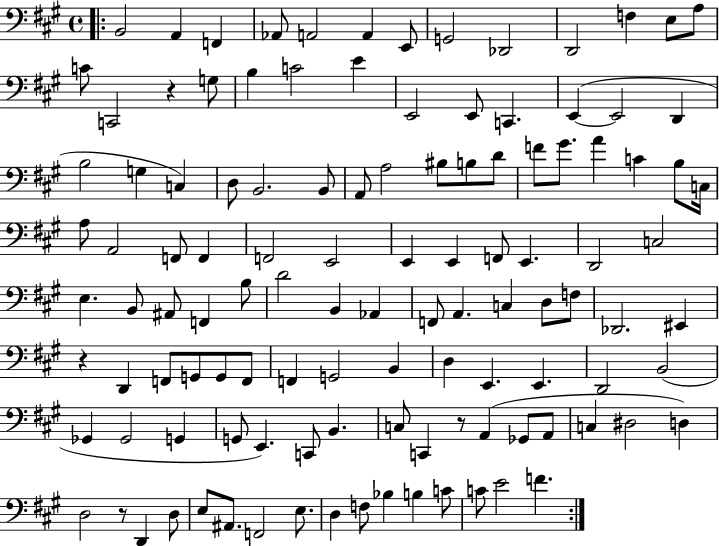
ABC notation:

X:1
T:
M:C
L:1/8
K:A clef=bass
|: B,,4 A,,2 =F,,2 | _A,, =A,,4 =A,,2 E,, | =G,,4 _D,,4 | D,,4 =F,2 E, A, |
=C =C,,4 z2 =G, | B,2 =C4 E2 | E,,4 E,, =C,,3 | (E,,2- E,,4 D,,2 |
B,4 =G,2 =C,2) | D, B,,6 B,, | A,, A,4 ^B, =B, D | =F G3/2 A2 =C2 B, =C,/2 |
A, A,,4 =F,, =F,,2 | =F,,4 E,,4 | E,,2 E,,2 =F,, E,,3 | D,,4 =C,4 |
E,3 B,, ^A,, =F,,2 B, | D4 B,,2 _A,,2 | =F,, A,,3 =C,2 D, =F, | _D,,6 ^E,,2 |
z2 D,,2 =F,, =G,, =G,, =F,, | =F,,2 =G,,4 B,,2 | D,2 E,,3 E,,3 | D,,4 (B,,4 |
_G,,2 _G,,4 =G,,2 | =G,, E,,3) =C,, B,,3 | =C, =C,,2 z (A,,2 _G,, A,, | =C,2 ^D,4 =D,2) |
D,4 z D,,2 D, | E, ^A,,3/2 =F,,4 E,3/2 | D,2 =F, _B,2 =B,2 =C | =C E4 =F3 :|